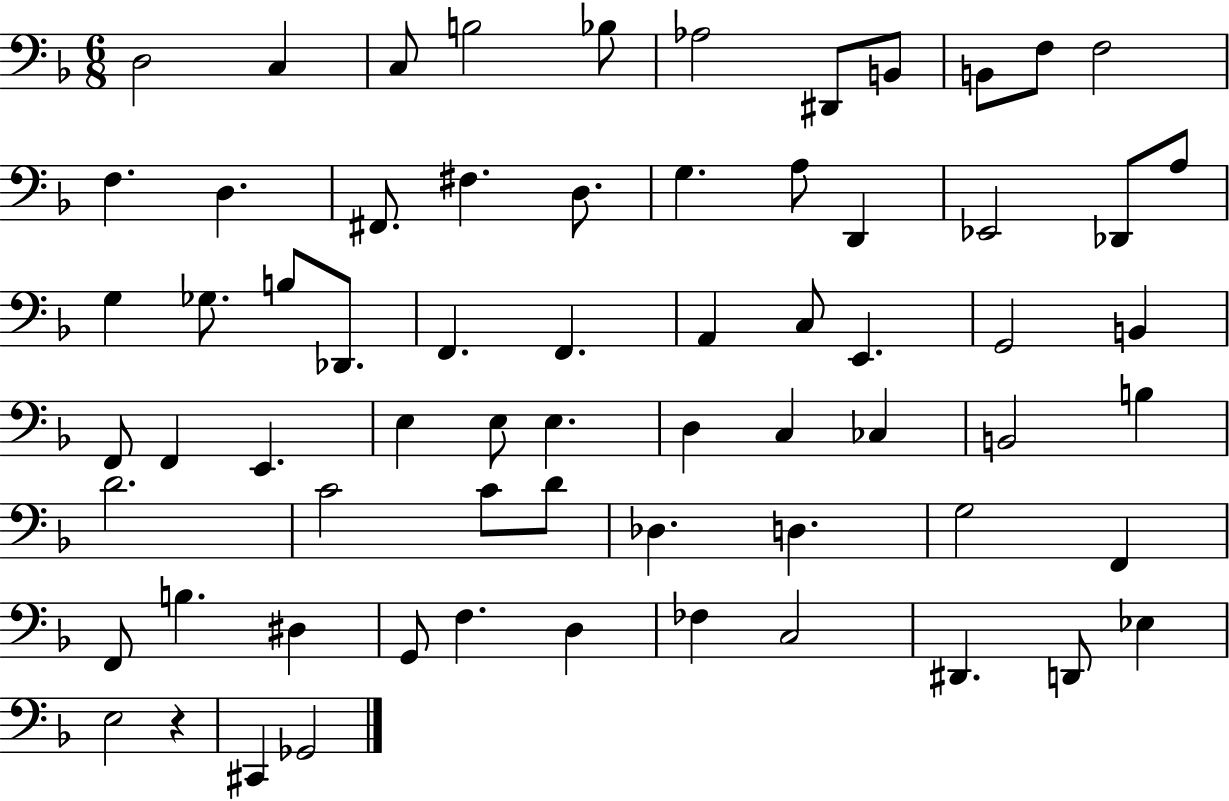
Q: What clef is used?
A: bass